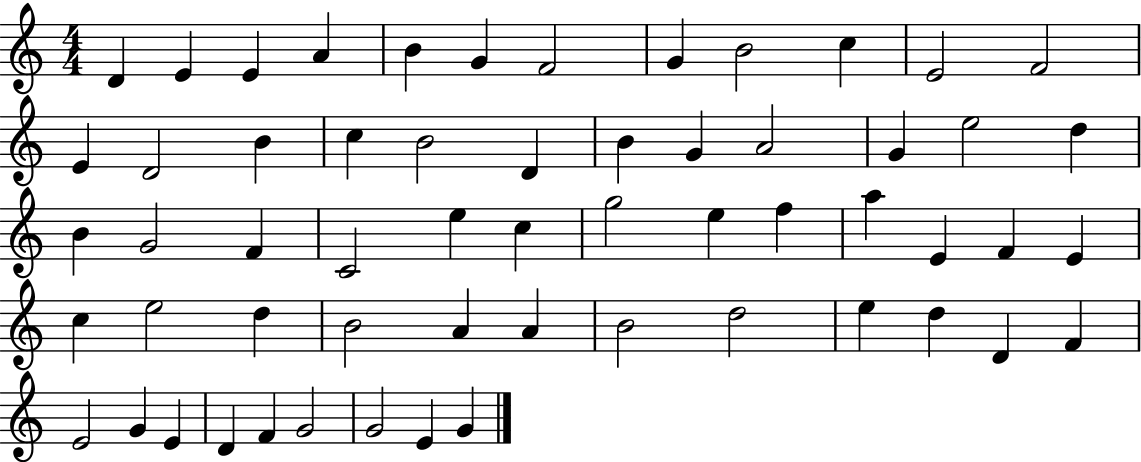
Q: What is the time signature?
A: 4/4